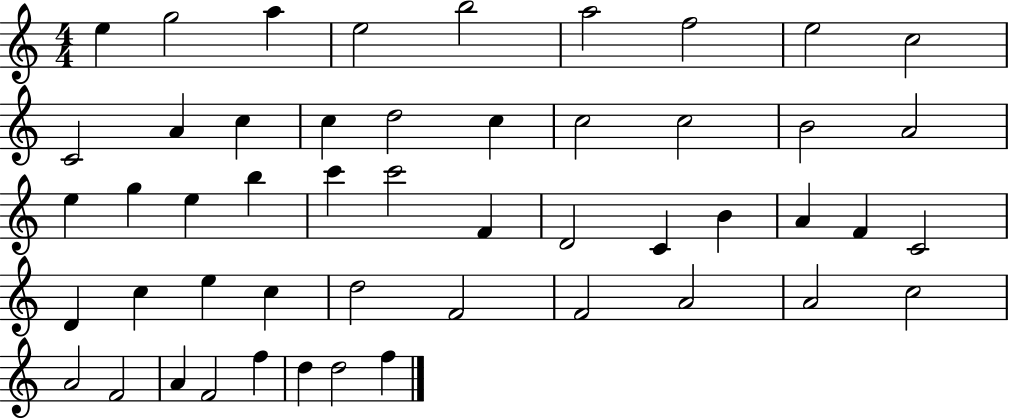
X:1
T:
M:4/4
L:1/8
K:C
e2 g4 a2 | e4 b4 | a4 f4 | e4 c4 |
C4 A2 c2 | c2 d4 c2 | c4 c4 | B4 A4 |
e2 g2 e2 b2 | c'2 c'4 F2 | D4 C2 B2 | A2 F2 C4 |
D2 c2 e2 c2 | d4 F4 | F4 A4 | A4 c4 |
A4 F4 | A2 F4 f2 | d2 d4 f2 |]